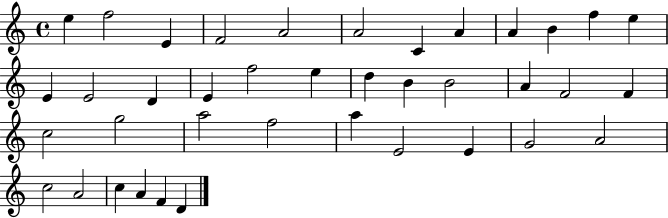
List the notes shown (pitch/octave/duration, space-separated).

E5/q F5/h E4/q F4/h A4/h A4/h C4/q A4/q A4/q B4/q F5/q E5/q E4/q E4/h D4/q E4/q F5/h E5/q D5/q B4/q B4/h A4/q F4/h F4/q C5/h G5/h A5/h F5/h A5/q E4/h E4/q G4/h A4/h C5/h A4/h C5/q A4/q F4/q D4/q